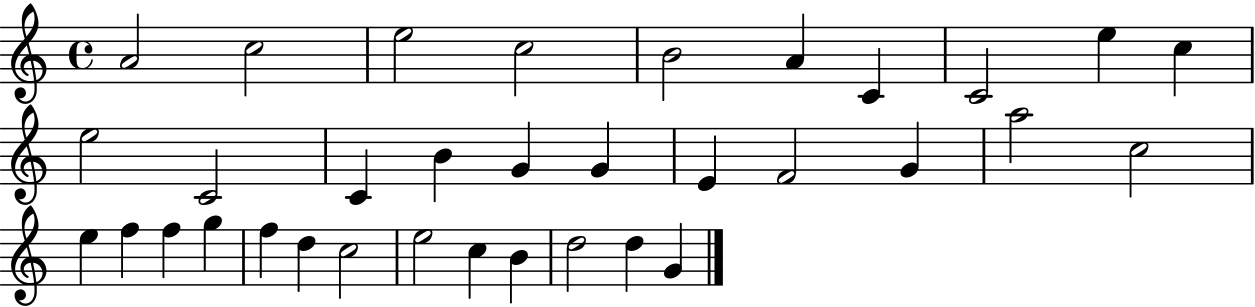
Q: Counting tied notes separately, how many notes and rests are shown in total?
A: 34